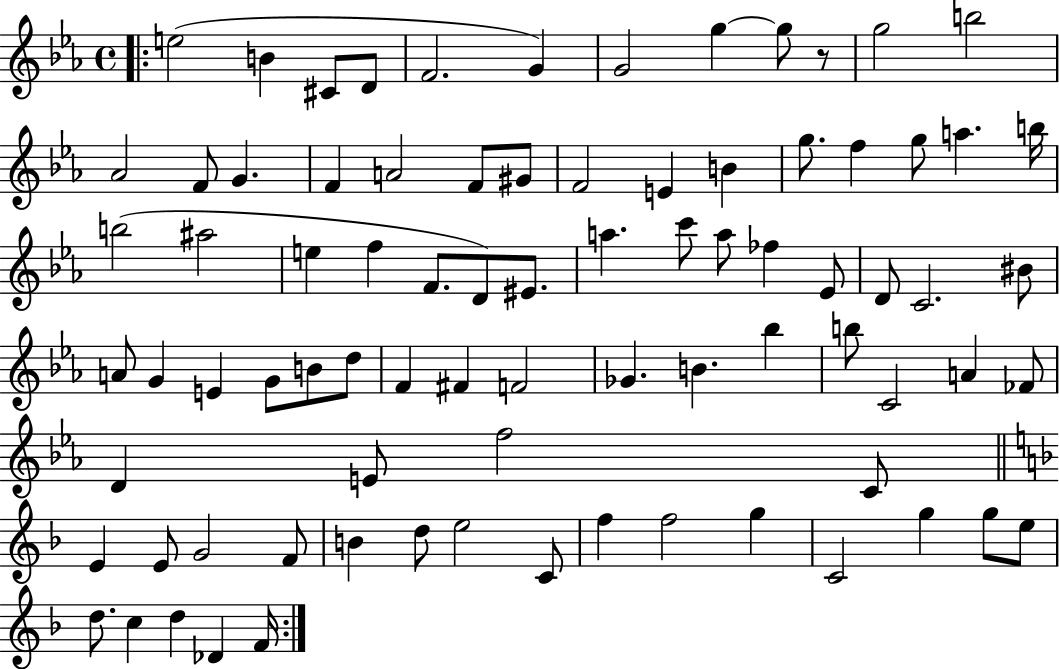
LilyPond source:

{
  \clef treble
  \time 4/4
  \defaultTimeSignature
  \key ees \major
  \repeat volta 2 { \bar ".|:" e''2( b'4 cis'8 d'8 | f'2. g'4) | g'2 g''4~ g''8 r8 | g''2 b''2 | \break aes'2 f'8 g'4. | f'4 a'2 f'8 gis'8 | f'2 e'4 b'4 | g''8. f''4 g''8 a''4. b''16 | \break b''2( ais''2 | e''4 f''4 f'8. d'8) eis'8. | a''4. c'''8 a''8 fes''4 ees'8 | d'8 c'2. bis'8 | \break a'8 g'4 e'4 g'8 b'8 d''8 | f'4 fis'4 f'2 | ges'4. b'4. bes''4 | b''8 c'2 a'4 fes'8 | \break d'4 e'8 f''2 c'8 | \bar "||" \break \key f \major e'4 e'8 g'2 f'8 | b'4 d''8 e''2 c'8 | f''4 f''2 g''4 | c'2 g''4 g''8 e''8 | \break d''8. c''4 d''4 des'4 f'16 | }
}